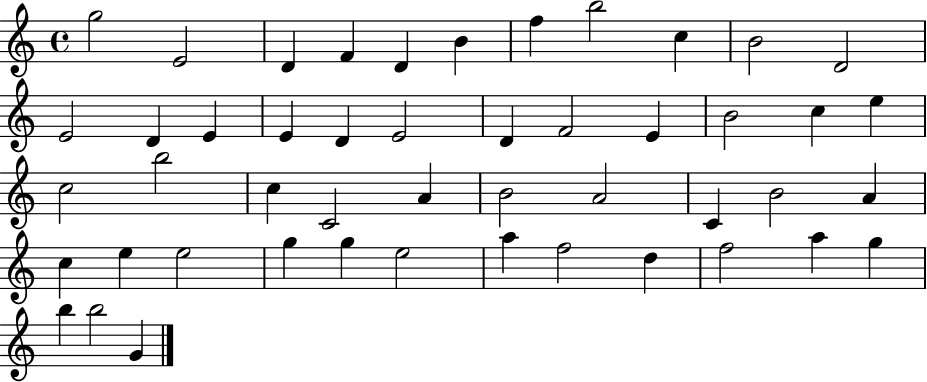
{
  \clef treble
  \time 4/4
  \defaultTimeSignature
  \key c \major
  g''2 e'2 | d'4 f'4 d'4 b'4 | f''4 b''2 c''4 | b'2 d'2 | \break e'2 d'4 e'4 | e'4 d'4 e'2 | d'4 f'2 e'4 | b'2 c''4 e''4 | \break c''2 b''2 | c''4 c'2 a'4 | b'2 a'2 | c'4 b'2 a'4 | \break c''4 e''4 e''2 | g''4 g''4 e''2 | a''4 f''2 d''4 | f''2 a''4 g''4 | \break b''4 b''2 g'4 | \bar "|."
}